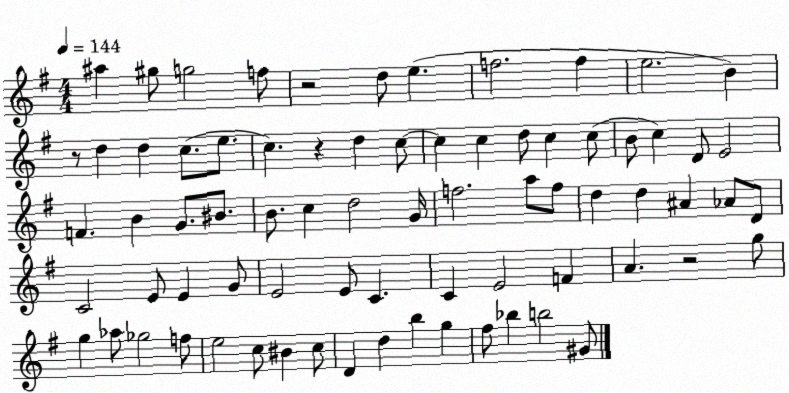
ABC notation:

X:1
T:
M:4/4
L:1/8
Q:1/4=144
K:G
^a2 ^g =g4 =f | z4 d (e3 | =f6 =f2 | e6 B2) |
z d2 d2 (c3/2 e3/2 | c3) z2 d2 c- | c2 c2 d c2 (c | B c2) D E4 |
=F3 B2 G3/2 ^B3/2 | B3/2 c2 d4 G/2 | =f6 a =f | d2 d2 ^A2 _A D |
C4 E E2 G | E4 E C3 | C2 E4 =F2 | A3 z4 g |
g2 _a _g4 =f | e4 c ^B2 c | D2 d2 b2 g2 | f _b2 =b4 ^G |]